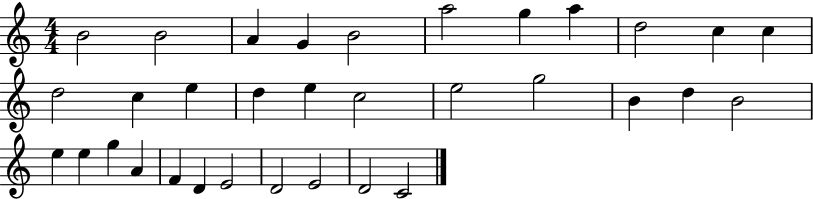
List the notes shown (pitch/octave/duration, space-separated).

B4/h B4/h A4/q G4/q B4/h A5/h G5/q A5/q D5/h C5/q C5/q D5/h C5/q E5/q D5/q E5/q C5/h E5/h G5/h B4/q D5/q B4/h E5/q E5/q G5/q A4/q F4/q D4/q E4/h D4/h E4/h D4/h C4/h